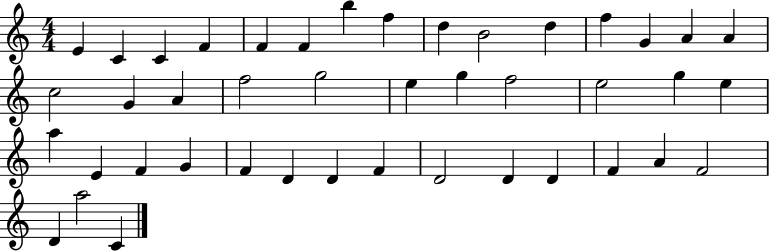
E4/q C4/q C4/q F4/q F4/q F4/q B5/q F5/q D5/q B4/h D5/q F5/q G4/q A4/q A4/q C5/h G4/q A4/q F5/h G5/h E5/q G5/q F5/h E5/h G5/q E5/q A5/q E4/q F4/q G4/q F4/q D4/q D4/q F4/q D4/h D4/q D4/q F4/q A4/q F4/h D4/q A5/h C4/q